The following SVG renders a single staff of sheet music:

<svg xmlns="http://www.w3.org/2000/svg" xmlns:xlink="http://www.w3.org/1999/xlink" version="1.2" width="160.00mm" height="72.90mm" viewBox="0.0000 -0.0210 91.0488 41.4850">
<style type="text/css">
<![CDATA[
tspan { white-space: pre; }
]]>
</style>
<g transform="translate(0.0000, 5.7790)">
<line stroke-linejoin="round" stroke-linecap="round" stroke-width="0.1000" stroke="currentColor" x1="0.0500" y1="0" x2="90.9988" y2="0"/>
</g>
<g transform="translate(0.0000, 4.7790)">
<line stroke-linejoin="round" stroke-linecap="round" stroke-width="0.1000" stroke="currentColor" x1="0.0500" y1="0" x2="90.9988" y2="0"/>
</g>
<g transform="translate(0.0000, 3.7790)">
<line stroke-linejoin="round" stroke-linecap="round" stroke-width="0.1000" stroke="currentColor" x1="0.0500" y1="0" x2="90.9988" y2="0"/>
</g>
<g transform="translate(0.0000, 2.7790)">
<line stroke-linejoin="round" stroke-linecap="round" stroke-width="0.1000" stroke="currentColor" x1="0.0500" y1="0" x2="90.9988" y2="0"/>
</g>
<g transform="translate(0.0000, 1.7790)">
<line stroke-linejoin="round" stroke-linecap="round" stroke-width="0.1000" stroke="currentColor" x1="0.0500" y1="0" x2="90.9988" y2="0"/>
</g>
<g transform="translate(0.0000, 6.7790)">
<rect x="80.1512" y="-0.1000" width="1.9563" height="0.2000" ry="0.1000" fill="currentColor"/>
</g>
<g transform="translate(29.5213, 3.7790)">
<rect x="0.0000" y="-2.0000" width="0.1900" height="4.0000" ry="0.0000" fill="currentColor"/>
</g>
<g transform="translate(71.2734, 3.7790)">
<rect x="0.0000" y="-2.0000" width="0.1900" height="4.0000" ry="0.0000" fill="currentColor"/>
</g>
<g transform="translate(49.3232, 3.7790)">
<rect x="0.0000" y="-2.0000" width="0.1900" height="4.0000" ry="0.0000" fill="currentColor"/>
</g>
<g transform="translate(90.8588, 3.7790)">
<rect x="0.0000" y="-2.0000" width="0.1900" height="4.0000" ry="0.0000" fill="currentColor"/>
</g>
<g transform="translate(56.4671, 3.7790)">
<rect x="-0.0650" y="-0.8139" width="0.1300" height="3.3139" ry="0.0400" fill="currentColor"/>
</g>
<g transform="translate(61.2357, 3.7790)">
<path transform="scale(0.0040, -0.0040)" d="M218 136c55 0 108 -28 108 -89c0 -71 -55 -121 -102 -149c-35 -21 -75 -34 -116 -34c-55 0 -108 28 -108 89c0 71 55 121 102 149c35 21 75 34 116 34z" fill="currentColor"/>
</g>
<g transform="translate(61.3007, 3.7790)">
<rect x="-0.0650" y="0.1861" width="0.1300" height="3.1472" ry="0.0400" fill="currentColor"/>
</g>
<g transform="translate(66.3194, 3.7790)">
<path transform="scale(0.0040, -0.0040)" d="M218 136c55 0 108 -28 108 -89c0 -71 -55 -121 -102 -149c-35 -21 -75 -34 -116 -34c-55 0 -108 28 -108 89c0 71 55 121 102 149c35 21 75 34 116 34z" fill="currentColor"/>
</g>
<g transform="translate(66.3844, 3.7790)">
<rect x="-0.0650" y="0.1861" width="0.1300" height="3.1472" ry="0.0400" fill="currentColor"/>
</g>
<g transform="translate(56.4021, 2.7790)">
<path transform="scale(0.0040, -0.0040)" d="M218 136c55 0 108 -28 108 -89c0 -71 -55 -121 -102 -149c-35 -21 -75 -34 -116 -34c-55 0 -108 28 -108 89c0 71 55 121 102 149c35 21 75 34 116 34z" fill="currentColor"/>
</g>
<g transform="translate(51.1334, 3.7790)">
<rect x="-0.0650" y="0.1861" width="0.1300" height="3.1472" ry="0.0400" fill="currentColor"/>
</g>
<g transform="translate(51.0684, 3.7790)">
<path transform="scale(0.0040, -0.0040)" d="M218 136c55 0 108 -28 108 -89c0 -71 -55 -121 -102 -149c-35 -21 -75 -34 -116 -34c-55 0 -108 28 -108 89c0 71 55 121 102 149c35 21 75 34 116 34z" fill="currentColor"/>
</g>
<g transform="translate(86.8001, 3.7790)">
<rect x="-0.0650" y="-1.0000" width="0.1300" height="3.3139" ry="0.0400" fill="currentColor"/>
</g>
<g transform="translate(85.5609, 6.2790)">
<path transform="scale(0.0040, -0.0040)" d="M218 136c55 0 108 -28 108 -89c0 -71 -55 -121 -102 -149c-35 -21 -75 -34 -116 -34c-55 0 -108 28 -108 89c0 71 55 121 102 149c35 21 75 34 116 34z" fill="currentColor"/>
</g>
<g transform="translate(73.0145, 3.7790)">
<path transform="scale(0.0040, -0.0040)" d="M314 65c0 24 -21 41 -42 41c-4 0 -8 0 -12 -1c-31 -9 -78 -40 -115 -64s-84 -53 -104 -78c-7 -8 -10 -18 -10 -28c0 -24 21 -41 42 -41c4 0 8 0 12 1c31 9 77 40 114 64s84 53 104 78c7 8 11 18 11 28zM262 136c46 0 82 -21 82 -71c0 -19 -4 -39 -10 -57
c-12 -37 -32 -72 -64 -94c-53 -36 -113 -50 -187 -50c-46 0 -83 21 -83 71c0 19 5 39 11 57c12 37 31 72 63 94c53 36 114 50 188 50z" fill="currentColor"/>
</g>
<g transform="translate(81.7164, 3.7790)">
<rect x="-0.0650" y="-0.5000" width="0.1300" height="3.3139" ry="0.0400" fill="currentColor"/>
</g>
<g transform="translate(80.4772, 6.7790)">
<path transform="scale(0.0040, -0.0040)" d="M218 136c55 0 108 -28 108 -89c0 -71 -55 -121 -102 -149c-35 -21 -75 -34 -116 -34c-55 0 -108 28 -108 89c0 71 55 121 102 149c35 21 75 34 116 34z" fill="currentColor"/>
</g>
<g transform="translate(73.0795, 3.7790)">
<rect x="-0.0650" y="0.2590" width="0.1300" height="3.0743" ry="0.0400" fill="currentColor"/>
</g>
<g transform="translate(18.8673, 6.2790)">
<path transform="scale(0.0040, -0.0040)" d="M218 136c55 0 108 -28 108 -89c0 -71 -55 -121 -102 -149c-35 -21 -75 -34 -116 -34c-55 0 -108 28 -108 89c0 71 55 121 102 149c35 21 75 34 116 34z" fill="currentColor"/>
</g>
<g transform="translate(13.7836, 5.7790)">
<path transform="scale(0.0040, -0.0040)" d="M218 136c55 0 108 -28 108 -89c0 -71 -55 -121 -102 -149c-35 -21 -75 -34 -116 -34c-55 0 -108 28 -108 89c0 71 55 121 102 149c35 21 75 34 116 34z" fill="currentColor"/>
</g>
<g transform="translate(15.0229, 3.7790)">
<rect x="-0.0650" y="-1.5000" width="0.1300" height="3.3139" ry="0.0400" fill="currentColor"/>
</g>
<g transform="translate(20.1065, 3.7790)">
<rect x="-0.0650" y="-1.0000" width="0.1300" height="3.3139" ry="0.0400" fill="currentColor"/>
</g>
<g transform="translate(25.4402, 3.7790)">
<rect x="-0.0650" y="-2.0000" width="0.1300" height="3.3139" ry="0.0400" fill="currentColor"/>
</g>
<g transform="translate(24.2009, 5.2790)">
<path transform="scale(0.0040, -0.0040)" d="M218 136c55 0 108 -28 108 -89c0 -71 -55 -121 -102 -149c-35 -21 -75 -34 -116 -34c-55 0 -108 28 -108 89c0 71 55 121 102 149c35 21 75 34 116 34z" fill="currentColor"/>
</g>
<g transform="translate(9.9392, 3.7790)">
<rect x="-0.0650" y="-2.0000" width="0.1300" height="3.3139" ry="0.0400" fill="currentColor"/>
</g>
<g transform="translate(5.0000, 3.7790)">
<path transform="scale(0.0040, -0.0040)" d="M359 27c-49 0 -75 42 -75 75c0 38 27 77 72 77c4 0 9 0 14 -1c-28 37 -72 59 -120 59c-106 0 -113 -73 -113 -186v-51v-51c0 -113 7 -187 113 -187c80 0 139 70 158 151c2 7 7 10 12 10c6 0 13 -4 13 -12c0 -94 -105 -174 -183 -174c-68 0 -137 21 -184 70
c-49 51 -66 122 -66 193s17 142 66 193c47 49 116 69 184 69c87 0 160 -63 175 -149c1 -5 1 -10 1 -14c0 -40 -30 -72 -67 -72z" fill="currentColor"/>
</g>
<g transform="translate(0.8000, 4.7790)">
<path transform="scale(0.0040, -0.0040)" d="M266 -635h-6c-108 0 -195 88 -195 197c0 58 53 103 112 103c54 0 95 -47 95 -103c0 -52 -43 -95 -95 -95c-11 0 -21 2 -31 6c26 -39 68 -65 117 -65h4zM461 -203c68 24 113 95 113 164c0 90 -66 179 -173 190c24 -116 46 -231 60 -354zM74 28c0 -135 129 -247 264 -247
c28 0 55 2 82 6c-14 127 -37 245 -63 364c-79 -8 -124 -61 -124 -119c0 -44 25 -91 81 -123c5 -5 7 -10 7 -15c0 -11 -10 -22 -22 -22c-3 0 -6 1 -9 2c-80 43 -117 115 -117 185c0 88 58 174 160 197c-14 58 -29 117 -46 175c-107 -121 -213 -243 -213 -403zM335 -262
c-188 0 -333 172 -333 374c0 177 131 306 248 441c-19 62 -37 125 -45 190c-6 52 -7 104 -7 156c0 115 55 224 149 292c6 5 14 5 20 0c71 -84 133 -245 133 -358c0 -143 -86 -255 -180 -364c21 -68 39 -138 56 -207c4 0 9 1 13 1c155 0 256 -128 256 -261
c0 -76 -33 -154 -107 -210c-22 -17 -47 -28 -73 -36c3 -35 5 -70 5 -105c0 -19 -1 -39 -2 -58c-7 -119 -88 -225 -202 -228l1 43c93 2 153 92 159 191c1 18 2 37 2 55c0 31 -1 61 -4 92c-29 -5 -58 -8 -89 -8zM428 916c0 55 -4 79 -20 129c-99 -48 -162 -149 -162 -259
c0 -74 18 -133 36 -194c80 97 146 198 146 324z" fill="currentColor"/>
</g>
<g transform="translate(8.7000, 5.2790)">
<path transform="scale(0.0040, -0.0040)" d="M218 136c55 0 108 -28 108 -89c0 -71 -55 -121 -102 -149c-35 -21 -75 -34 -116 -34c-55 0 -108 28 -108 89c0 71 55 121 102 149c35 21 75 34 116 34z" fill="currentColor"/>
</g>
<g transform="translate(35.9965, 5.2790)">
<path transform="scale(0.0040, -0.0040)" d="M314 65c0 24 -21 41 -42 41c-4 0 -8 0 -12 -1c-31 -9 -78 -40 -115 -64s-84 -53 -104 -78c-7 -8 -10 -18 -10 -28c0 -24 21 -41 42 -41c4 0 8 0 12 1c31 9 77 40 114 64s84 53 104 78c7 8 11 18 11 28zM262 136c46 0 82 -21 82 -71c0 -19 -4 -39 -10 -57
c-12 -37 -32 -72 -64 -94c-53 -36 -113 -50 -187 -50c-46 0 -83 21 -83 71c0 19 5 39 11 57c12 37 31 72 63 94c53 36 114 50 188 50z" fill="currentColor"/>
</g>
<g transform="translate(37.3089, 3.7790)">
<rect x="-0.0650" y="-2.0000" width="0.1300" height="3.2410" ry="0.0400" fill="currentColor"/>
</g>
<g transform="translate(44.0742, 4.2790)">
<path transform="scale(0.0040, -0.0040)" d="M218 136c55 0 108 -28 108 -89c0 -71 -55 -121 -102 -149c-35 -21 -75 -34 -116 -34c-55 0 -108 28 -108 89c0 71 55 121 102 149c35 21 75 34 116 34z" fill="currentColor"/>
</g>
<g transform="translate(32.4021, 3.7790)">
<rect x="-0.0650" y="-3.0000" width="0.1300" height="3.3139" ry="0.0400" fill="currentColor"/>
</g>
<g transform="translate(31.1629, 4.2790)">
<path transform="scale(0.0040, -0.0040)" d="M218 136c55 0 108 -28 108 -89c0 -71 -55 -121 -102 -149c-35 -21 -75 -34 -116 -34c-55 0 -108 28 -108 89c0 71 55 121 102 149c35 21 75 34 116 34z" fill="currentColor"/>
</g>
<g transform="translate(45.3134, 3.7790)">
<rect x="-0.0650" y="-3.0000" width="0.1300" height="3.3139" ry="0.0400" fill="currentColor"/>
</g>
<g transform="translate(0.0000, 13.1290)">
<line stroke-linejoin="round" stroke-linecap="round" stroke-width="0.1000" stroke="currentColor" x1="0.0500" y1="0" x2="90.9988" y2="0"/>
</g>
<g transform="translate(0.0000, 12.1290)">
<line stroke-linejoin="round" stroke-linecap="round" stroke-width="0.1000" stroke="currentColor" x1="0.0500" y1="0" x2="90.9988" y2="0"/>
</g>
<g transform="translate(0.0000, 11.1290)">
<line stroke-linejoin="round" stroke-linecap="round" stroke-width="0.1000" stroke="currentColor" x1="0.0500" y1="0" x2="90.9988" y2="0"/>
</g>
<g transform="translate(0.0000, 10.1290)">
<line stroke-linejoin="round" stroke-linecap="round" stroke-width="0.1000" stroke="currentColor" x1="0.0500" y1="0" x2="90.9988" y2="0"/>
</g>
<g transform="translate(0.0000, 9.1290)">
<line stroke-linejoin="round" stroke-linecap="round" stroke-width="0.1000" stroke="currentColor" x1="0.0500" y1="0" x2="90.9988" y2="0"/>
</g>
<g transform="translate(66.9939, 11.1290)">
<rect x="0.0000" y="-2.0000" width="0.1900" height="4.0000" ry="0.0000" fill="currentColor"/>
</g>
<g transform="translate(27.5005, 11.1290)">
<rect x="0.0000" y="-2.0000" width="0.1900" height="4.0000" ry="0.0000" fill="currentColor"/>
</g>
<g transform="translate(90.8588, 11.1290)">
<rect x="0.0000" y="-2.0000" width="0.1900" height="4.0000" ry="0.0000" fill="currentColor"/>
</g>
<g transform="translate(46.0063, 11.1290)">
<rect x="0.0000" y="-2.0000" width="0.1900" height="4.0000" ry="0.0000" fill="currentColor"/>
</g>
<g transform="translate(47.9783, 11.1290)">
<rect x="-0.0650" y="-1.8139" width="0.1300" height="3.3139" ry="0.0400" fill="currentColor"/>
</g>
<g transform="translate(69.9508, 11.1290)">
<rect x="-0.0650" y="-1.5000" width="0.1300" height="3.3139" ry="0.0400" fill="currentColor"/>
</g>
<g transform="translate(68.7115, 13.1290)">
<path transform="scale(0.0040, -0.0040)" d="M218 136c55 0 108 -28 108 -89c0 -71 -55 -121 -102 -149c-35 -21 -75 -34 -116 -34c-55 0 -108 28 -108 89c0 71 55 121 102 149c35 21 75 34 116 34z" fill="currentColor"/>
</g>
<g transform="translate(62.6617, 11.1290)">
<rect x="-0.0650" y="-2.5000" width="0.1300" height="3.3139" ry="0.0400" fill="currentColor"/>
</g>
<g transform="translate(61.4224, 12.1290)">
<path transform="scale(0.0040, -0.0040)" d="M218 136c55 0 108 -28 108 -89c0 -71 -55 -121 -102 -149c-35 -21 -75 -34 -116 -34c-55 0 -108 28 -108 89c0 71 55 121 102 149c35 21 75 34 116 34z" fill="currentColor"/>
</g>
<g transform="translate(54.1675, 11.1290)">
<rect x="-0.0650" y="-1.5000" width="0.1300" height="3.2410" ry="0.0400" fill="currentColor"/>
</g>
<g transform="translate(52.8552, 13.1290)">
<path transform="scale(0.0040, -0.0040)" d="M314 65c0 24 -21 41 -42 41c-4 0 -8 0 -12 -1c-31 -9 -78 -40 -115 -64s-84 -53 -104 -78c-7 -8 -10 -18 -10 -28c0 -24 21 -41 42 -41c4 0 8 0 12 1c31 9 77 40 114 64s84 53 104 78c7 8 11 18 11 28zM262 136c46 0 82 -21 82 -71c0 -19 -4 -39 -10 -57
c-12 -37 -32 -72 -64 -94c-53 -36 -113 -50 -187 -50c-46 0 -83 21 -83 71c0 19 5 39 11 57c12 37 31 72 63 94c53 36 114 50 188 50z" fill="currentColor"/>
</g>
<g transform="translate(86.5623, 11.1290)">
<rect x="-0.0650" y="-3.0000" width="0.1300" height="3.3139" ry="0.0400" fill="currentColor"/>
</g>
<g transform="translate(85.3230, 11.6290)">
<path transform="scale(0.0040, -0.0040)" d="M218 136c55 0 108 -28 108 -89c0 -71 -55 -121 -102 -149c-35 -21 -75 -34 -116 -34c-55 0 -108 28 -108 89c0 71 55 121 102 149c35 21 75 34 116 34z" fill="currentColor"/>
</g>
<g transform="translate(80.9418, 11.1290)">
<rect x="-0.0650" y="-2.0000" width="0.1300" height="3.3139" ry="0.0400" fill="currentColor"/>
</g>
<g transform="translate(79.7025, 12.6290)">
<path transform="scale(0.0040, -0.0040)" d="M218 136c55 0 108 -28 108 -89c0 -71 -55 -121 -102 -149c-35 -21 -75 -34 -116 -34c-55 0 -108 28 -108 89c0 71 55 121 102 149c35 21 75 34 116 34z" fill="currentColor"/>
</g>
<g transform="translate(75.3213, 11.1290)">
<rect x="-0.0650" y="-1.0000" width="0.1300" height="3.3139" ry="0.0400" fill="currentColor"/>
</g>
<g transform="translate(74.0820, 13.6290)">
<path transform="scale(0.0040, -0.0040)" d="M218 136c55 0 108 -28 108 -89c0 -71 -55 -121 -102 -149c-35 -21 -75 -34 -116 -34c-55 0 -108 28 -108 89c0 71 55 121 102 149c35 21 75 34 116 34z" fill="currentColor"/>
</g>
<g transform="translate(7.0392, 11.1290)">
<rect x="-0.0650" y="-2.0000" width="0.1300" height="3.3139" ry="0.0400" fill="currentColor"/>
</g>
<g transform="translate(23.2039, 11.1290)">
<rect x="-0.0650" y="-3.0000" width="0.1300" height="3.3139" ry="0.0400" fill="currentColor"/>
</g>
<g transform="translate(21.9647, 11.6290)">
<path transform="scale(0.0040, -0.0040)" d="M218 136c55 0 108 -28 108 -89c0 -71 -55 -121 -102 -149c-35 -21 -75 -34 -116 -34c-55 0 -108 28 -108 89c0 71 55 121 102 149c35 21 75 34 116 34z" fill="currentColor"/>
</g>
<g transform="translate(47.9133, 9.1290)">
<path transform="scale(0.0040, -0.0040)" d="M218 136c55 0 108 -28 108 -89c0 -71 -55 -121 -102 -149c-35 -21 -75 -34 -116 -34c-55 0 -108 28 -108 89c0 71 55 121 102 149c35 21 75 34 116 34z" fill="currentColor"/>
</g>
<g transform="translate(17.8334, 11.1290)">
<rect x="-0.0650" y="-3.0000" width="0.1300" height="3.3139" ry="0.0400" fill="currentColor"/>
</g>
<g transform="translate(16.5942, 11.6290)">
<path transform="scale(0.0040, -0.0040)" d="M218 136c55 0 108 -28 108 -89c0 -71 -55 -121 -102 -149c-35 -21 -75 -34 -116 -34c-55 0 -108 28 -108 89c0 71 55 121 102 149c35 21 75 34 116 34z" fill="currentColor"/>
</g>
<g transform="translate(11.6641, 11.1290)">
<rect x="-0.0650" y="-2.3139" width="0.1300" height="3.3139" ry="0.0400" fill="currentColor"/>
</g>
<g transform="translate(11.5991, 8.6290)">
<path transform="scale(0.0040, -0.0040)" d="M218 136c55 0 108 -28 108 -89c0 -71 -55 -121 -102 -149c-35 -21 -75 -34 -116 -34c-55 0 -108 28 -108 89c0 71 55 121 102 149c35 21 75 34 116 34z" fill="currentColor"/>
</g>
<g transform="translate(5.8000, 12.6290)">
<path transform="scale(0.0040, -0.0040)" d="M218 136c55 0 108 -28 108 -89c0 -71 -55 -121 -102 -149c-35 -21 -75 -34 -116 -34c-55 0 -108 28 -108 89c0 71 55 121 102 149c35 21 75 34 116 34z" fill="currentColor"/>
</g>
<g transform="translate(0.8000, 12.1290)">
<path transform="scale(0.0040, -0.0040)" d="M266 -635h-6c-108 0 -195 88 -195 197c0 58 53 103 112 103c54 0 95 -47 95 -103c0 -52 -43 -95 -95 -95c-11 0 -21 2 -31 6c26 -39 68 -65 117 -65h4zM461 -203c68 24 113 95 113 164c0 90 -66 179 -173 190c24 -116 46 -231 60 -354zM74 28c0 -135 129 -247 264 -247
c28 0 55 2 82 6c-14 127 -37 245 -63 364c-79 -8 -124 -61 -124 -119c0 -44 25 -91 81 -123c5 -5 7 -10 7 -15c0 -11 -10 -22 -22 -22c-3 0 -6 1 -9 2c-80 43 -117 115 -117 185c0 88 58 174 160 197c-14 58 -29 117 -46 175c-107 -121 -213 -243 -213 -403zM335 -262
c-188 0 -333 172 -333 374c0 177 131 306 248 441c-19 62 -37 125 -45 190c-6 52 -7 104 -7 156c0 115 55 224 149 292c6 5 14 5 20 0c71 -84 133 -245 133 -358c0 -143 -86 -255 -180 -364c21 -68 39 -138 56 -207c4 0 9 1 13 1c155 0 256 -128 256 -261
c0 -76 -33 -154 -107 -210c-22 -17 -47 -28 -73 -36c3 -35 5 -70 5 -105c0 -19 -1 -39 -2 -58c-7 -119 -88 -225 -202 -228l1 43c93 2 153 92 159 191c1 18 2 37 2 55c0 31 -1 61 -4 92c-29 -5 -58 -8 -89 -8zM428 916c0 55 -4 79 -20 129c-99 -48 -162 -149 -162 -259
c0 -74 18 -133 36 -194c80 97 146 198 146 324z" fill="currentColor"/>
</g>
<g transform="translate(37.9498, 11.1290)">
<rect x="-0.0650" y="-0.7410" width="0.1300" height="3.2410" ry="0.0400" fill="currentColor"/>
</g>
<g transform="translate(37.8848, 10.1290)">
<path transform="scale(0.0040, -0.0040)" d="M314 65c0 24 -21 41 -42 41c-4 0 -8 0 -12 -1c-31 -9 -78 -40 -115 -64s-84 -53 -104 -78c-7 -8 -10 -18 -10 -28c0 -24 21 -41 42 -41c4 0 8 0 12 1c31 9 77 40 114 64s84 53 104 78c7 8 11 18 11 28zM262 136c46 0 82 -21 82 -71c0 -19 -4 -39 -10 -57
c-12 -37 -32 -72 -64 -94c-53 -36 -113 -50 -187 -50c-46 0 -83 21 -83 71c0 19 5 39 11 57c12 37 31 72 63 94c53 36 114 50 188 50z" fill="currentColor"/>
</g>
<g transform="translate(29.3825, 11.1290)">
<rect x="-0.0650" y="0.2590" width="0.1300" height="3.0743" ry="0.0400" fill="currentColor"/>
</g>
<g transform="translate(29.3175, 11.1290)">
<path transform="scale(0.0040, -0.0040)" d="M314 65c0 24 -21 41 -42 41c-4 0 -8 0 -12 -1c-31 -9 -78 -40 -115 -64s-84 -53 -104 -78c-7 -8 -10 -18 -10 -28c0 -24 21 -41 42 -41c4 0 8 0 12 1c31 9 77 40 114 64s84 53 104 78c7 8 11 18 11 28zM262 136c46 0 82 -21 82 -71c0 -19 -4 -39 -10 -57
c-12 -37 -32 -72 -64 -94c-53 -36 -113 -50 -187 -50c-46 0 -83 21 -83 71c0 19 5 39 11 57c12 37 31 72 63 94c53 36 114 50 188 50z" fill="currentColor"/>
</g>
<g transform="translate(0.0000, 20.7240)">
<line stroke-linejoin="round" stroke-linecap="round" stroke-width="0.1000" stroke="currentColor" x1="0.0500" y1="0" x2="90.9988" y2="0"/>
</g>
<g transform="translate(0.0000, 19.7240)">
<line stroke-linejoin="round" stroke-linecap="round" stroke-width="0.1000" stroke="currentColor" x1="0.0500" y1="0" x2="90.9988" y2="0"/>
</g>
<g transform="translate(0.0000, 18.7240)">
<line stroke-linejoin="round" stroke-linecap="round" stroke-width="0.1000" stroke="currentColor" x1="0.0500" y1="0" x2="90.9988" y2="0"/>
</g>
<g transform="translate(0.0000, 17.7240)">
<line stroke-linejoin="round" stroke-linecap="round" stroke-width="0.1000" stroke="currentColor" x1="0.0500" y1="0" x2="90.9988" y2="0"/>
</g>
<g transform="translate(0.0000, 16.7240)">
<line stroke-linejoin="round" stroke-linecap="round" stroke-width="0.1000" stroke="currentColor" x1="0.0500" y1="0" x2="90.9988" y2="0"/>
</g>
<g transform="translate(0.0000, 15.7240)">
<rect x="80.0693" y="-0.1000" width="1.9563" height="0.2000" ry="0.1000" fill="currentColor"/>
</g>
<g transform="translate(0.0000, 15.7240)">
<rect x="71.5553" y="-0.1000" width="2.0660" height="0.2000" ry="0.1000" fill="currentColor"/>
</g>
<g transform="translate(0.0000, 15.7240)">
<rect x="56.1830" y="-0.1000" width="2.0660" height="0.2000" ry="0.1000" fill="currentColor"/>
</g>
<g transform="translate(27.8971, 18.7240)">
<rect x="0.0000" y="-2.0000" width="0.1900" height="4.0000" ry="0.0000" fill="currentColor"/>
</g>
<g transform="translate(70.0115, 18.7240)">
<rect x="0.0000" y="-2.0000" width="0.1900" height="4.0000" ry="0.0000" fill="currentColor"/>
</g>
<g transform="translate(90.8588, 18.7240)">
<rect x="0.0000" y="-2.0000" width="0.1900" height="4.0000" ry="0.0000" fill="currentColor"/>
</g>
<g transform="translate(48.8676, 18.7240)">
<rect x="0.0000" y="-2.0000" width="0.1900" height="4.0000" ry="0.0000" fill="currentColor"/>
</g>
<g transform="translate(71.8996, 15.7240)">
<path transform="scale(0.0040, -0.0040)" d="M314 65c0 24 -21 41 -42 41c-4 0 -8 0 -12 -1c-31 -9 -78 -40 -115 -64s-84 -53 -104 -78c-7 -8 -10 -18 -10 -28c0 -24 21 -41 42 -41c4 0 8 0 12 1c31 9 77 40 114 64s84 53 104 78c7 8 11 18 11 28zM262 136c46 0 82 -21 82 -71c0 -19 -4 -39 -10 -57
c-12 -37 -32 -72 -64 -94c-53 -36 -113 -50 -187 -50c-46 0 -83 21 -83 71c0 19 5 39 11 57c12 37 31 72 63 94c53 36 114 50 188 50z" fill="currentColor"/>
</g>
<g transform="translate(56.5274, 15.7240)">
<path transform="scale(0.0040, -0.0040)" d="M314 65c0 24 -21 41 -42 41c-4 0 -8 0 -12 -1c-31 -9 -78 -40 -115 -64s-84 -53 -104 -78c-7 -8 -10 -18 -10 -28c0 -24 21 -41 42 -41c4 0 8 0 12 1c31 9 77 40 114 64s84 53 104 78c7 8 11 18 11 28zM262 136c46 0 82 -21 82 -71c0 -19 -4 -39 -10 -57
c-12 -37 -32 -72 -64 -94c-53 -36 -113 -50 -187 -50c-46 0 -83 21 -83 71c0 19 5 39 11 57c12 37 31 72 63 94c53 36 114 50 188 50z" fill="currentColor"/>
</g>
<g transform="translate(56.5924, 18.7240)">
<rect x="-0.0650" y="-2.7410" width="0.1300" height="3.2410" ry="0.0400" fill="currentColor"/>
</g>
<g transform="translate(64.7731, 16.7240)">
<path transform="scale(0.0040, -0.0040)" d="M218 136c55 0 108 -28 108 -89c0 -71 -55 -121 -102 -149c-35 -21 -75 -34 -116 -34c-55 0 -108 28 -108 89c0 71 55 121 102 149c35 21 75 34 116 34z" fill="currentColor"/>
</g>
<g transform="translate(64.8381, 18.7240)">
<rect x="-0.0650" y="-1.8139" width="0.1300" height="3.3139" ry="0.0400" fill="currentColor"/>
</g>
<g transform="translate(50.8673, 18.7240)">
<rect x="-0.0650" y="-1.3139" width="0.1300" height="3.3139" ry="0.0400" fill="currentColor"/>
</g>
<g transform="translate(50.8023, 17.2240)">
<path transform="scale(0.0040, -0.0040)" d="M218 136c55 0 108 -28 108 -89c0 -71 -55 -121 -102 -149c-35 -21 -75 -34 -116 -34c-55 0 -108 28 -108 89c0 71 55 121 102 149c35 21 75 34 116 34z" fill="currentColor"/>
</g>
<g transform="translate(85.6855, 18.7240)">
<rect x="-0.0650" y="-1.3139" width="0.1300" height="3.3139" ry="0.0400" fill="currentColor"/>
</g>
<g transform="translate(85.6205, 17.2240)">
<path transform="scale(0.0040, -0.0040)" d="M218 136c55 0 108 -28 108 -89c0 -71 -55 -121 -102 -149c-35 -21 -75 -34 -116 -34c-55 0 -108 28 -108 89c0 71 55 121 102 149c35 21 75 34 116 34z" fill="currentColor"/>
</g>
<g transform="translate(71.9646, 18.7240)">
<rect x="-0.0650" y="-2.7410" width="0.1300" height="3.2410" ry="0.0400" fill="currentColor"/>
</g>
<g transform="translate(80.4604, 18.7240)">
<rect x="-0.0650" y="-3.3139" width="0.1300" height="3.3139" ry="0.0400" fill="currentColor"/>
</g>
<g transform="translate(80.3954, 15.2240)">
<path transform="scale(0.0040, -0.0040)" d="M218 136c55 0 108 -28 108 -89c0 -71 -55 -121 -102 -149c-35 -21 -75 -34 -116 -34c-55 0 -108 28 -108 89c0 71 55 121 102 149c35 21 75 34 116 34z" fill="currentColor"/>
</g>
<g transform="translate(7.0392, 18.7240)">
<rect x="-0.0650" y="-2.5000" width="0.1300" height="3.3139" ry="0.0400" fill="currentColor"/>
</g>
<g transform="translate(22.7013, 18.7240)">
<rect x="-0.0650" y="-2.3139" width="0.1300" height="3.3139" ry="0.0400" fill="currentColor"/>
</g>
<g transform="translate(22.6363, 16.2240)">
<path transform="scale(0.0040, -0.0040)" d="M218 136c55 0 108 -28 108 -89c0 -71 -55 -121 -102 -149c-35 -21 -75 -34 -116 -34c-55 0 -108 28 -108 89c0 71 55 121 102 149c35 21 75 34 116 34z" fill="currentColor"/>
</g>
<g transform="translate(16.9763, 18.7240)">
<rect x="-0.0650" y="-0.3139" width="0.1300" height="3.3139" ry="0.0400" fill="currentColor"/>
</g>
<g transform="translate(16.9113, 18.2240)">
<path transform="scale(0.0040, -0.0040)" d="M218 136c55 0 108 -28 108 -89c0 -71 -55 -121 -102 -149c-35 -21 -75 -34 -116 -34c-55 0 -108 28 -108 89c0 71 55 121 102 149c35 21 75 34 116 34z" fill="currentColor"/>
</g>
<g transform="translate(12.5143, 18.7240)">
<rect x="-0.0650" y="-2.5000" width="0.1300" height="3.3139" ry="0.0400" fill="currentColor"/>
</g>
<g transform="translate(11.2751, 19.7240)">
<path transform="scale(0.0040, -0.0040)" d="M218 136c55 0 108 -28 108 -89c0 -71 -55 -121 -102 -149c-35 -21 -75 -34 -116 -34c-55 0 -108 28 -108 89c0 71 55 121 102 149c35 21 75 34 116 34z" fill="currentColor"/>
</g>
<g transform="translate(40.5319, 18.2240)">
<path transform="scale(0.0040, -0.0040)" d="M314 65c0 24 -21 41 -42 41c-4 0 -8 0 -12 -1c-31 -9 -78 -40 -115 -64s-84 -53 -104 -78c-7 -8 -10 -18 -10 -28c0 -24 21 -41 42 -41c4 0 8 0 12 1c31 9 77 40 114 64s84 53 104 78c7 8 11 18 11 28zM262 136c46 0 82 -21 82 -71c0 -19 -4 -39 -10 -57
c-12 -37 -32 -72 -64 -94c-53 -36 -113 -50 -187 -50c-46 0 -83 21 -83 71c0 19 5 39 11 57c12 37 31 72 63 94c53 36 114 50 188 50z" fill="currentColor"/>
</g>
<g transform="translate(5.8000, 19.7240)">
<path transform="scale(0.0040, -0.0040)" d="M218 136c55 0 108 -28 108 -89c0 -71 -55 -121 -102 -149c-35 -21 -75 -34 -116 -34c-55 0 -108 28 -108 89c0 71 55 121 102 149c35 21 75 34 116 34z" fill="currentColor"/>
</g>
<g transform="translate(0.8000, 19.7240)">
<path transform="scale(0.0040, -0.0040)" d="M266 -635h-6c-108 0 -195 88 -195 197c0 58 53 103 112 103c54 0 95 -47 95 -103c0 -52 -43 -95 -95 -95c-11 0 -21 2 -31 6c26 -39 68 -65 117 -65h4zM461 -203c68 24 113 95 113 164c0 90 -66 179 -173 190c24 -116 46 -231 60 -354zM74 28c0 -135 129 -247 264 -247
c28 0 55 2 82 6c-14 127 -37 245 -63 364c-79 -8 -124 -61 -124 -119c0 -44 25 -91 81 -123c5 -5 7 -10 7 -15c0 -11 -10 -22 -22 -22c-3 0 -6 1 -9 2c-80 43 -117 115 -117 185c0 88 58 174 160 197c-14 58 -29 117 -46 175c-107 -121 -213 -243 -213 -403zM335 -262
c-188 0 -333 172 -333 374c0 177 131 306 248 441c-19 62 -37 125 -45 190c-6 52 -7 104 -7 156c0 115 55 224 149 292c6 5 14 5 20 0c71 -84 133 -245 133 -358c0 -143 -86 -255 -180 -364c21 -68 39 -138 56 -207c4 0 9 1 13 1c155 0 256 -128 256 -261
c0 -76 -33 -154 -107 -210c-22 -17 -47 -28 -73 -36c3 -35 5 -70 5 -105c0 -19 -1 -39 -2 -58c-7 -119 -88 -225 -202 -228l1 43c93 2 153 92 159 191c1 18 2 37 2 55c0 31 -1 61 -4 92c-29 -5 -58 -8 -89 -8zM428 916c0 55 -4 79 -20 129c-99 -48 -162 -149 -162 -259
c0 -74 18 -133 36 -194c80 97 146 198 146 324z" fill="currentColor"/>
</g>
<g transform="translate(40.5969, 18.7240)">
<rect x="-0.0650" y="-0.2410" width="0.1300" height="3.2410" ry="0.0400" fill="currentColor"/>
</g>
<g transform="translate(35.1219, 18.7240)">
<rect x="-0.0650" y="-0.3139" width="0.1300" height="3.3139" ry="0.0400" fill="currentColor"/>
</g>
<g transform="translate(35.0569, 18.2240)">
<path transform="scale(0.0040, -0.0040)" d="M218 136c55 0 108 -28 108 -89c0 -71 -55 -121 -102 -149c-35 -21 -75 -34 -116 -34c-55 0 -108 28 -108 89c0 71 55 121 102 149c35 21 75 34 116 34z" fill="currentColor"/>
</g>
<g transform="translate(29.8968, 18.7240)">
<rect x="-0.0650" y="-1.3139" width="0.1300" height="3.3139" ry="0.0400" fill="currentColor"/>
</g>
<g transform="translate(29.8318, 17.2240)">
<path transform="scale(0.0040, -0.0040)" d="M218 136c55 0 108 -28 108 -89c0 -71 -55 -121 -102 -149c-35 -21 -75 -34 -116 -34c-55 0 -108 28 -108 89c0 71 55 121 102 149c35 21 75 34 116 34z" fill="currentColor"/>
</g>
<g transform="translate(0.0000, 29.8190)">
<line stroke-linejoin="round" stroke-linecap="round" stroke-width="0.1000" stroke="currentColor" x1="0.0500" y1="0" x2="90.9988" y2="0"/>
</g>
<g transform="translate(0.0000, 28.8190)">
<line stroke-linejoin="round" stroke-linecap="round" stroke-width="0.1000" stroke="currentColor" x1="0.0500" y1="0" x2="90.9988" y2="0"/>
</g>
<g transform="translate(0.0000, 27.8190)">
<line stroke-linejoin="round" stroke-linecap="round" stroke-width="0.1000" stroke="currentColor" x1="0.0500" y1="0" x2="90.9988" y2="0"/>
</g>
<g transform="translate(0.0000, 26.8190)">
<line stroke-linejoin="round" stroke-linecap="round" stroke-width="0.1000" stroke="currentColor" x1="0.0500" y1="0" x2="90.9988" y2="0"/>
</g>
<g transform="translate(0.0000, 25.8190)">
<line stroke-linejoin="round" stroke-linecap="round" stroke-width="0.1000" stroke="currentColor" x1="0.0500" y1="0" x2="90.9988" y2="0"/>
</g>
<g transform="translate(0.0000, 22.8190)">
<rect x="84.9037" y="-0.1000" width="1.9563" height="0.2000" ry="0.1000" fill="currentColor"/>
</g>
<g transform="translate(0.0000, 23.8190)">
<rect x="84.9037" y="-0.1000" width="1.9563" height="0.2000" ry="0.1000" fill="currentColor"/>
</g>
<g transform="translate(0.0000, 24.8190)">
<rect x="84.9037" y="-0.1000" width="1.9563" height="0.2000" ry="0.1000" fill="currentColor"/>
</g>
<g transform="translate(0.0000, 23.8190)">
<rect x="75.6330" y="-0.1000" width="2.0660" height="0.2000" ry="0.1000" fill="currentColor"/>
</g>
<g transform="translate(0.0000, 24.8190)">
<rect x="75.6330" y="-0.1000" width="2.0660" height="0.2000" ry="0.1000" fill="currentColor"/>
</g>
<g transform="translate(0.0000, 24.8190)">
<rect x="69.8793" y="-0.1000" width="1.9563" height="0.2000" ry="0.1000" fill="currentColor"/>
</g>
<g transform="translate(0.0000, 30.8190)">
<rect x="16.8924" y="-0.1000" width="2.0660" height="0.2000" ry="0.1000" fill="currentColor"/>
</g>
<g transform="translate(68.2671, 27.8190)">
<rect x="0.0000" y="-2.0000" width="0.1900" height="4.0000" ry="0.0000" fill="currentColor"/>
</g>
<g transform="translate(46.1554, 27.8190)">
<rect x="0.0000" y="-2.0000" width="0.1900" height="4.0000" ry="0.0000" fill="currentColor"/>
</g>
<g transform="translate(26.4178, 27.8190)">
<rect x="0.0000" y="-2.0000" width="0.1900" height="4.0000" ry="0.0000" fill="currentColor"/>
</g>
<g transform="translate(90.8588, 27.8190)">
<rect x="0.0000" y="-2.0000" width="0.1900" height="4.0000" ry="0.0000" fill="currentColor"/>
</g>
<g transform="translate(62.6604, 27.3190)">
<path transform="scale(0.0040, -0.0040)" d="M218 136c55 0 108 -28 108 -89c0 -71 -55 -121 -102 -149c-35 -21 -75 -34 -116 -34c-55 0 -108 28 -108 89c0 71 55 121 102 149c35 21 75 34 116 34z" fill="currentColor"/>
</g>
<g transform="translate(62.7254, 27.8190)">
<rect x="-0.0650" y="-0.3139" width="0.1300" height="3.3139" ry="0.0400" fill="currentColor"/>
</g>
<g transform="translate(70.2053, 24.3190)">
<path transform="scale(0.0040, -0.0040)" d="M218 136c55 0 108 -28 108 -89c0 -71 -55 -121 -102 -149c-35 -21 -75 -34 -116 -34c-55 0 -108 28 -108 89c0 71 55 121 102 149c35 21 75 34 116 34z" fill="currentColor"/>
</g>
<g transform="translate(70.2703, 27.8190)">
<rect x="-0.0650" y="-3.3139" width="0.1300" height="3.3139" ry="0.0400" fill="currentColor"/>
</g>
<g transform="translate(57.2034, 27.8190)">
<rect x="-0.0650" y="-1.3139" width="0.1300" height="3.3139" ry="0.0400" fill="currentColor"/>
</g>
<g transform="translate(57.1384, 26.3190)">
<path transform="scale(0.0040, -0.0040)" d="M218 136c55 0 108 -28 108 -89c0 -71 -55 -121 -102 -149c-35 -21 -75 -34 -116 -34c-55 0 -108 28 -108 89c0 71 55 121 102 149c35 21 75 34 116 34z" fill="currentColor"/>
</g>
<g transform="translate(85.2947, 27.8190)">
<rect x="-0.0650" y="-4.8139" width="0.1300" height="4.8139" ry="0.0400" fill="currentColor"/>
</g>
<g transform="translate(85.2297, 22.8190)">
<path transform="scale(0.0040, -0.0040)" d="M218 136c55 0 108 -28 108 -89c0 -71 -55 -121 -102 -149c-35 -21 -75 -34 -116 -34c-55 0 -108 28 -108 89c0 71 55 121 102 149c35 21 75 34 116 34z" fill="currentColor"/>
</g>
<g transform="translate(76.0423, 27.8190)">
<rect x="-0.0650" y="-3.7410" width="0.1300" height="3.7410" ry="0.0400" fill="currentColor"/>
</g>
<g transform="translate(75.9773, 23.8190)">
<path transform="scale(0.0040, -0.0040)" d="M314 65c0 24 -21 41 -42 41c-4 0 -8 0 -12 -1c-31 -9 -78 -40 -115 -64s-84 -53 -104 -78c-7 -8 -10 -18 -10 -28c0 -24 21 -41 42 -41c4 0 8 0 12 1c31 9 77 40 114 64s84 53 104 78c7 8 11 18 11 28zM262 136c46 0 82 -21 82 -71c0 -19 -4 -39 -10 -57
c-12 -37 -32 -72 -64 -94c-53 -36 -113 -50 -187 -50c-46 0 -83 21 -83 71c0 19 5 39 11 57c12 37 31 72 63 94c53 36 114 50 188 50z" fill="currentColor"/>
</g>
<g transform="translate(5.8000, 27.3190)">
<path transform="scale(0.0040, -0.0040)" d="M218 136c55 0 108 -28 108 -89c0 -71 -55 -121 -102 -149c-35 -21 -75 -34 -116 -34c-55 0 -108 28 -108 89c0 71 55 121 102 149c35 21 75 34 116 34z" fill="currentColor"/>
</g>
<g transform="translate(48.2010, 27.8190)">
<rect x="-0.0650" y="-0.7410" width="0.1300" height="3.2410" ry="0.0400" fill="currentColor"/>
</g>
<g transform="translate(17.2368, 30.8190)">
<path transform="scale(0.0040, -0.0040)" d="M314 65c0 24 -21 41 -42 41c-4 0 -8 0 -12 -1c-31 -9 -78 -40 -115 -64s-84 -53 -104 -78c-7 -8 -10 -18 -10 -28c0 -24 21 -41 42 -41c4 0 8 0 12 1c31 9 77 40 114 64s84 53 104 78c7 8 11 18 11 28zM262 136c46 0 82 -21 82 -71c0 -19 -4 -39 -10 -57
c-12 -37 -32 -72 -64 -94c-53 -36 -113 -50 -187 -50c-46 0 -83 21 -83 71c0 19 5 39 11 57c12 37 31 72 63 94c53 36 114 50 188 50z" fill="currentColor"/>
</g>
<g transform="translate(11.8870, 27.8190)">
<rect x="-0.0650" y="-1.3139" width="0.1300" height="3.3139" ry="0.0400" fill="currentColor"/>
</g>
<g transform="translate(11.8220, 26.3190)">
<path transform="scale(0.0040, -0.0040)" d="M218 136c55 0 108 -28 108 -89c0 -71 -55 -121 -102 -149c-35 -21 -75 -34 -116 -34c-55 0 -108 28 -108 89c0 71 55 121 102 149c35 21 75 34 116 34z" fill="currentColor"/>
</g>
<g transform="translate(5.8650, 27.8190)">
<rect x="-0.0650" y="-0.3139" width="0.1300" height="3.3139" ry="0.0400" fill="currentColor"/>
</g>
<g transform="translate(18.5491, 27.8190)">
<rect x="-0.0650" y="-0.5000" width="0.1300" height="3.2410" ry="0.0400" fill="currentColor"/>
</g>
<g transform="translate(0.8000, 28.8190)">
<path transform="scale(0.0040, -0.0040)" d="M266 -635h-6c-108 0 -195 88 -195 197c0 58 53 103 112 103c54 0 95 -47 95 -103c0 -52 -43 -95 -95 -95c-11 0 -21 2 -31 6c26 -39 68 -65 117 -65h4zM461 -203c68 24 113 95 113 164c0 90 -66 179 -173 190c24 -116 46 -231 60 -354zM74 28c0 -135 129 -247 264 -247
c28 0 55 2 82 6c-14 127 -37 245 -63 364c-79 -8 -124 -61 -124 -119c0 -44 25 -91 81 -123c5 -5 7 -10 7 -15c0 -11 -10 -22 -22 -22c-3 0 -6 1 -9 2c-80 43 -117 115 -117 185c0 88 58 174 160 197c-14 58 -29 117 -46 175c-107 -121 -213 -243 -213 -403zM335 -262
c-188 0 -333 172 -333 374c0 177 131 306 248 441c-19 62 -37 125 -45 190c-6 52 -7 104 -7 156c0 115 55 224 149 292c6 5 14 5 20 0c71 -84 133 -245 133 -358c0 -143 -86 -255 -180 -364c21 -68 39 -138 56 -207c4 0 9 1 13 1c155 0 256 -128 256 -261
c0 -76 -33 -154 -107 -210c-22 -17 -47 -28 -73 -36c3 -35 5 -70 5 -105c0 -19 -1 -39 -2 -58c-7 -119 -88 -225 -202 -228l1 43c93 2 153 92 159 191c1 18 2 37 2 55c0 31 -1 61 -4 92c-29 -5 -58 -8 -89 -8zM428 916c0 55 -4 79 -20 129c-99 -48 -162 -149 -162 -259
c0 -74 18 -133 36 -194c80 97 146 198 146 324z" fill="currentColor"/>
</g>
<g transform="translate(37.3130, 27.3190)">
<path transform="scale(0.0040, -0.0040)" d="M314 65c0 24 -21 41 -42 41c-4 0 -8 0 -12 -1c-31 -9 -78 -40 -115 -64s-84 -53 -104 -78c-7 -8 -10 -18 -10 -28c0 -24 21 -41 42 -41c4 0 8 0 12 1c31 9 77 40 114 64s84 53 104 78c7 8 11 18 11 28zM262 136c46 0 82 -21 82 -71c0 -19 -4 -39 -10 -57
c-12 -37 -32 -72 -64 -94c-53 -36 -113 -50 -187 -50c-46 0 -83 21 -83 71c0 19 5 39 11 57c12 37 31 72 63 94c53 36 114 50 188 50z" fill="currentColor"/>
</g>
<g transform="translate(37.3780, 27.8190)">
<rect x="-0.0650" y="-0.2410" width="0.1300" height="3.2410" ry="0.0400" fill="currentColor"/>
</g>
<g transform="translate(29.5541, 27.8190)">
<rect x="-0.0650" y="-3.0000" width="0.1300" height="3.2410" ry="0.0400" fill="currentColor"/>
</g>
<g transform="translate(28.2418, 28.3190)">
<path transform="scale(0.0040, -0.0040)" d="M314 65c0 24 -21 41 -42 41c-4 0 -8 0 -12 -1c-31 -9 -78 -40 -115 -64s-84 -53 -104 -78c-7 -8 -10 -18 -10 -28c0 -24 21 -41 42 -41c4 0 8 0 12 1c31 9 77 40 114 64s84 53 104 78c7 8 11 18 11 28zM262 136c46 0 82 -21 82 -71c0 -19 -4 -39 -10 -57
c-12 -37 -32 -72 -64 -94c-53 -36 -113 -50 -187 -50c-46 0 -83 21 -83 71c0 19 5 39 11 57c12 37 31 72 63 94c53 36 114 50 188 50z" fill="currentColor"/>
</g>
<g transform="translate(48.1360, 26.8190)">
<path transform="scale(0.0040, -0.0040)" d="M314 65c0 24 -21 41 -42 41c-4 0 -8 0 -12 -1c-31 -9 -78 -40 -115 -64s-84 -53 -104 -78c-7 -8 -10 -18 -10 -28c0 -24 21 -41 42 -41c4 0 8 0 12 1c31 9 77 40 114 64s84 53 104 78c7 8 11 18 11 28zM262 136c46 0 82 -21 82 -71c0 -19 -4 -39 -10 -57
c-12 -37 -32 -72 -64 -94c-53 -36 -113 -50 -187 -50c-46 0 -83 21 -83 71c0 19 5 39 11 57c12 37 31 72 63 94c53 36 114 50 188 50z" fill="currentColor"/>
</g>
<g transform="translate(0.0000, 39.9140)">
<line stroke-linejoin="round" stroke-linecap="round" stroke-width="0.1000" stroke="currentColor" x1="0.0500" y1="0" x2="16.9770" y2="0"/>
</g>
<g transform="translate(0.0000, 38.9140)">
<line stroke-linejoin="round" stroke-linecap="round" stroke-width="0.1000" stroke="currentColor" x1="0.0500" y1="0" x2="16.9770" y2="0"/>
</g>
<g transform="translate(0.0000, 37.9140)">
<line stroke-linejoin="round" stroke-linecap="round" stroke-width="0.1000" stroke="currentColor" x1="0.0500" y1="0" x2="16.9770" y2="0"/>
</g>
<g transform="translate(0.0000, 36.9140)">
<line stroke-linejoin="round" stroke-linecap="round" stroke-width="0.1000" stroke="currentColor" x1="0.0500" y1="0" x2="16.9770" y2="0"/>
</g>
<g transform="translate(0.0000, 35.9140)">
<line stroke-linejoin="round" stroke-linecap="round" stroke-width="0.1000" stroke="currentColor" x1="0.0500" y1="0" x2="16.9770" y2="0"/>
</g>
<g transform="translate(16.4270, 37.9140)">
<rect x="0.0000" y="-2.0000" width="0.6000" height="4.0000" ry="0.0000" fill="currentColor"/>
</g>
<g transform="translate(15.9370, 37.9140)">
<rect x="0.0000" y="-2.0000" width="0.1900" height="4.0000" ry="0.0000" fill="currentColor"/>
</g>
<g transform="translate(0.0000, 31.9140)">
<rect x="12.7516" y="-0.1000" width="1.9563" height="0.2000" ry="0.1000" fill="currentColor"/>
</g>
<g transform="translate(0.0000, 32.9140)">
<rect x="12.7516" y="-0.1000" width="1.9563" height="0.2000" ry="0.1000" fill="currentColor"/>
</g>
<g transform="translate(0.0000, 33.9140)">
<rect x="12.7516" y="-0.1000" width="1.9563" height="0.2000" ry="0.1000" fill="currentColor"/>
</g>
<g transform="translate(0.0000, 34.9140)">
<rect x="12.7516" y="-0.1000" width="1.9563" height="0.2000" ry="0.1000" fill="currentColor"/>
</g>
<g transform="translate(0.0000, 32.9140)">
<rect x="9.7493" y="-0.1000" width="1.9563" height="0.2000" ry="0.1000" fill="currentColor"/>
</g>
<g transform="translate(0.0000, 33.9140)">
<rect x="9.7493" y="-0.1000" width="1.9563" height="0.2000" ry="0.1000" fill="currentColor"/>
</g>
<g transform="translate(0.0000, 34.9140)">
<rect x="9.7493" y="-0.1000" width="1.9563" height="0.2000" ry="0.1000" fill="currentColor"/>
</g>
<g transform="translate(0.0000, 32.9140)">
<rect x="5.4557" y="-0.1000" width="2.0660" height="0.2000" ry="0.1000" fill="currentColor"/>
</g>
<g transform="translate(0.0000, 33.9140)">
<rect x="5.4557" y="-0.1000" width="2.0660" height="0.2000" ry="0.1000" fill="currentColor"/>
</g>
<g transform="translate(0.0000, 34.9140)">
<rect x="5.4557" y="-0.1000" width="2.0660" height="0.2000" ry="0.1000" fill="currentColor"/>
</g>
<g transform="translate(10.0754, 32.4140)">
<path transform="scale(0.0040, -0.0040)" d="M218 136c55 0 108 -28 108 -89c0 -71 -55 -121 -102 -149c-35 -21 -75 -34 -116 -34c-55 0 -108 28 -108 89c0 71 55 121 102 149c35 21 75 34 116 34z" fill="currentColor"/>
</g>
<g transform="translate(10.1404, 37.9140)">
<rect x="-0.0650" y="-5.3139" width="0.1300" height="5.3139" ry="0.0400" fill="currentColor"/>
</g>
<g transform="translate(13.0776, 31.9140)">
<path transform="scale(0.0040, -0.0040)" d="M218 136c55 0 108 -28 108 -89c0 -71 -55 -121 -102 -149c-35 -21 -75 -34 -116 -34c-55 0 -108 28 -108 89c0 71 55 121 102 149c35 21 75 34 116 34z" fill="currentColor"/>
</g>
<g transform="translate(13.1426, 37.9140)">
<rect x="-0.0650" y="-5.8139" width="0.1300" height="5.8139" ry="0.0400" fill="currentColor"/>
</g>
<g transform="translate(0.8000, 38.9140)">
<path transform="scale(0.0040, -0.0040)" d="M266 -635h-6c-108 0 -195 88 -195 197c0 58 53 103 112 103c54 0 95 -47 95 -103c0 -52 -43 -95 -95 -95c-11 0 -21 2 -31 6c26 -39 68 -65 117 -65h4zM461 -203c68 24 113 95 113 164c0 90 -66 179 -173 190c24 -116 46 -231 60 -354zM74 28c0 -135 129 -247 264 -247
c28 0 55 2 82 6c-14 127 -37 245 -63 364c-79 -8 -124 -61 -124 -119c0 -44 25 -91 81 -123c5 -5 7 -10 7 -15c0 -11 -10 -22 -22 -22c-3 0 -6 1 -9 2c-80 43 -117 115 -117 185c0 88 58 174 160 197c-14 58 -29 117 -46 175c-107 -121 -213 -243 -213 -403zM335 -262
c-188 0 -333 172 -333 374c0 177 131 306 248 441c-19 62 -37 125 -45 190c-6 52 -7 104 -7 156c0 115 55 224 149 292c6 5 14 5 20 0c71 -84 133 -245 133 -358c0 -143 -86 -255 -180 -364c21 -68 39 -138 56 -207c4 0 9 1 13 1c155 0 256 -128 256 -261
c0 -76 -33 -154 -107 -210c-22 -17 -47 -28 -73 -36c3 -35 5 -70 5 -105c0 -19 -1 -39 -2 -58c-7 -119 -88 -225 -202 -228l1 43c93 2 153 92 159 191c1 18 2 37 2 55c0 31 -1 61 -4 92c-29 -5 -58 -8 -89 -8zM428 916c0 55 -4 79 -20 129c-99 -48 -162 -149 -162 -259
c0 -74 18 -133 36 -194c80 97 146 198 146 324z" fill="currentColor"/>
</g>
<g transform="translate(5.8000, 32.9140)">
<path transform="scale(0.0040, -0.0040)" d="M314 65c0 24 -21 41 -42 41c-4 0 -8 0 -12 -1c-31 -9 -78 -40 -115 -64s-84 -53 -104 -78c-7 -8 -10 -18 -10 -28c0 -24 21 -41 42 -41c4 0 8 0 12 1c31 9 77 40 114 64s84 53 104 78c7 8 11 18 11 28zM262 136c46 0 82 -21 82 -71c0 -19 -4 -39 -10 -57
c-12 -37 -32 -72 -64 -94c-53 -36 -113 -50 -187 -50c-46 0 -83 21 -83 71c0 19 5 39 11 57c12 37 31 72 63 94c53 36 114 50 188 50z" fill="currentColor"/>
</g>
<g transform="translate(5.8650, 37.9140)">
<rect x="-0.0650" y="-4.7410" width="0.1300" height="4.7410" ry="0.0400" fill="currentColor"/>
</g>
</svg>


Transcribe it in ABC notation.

X:1
T:
M:C
L:1/8
K:C
F2 E2 D2 F2 | A2 F4 A2 | B2 d2 B2 B2 | B4 C2 D2 |
F2 g2 A2 A2 | B4 d4 | f2 E4 G2 | E2 D2 F2 A2 |
G2 G2 c2 g2 | e2 c2 c4 | e2 a4 f2 | a4 b2 e2 |
c2 e2 C4 | A4 c4 | d4 e2 c2 | b2 c'4 e'2 |
e'4 f'2 g'2 |]